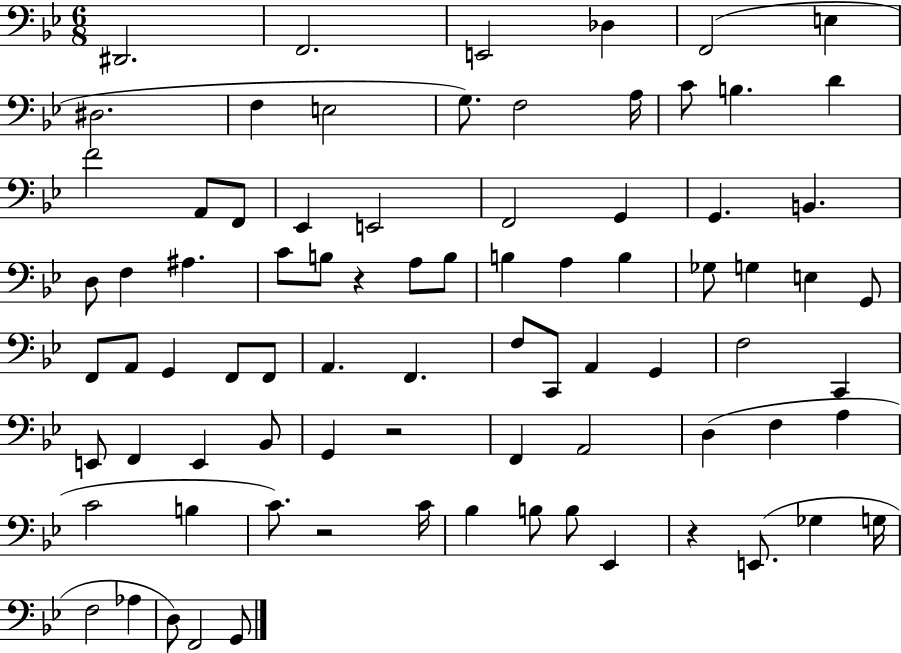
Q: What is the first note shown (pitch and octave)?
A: D#2